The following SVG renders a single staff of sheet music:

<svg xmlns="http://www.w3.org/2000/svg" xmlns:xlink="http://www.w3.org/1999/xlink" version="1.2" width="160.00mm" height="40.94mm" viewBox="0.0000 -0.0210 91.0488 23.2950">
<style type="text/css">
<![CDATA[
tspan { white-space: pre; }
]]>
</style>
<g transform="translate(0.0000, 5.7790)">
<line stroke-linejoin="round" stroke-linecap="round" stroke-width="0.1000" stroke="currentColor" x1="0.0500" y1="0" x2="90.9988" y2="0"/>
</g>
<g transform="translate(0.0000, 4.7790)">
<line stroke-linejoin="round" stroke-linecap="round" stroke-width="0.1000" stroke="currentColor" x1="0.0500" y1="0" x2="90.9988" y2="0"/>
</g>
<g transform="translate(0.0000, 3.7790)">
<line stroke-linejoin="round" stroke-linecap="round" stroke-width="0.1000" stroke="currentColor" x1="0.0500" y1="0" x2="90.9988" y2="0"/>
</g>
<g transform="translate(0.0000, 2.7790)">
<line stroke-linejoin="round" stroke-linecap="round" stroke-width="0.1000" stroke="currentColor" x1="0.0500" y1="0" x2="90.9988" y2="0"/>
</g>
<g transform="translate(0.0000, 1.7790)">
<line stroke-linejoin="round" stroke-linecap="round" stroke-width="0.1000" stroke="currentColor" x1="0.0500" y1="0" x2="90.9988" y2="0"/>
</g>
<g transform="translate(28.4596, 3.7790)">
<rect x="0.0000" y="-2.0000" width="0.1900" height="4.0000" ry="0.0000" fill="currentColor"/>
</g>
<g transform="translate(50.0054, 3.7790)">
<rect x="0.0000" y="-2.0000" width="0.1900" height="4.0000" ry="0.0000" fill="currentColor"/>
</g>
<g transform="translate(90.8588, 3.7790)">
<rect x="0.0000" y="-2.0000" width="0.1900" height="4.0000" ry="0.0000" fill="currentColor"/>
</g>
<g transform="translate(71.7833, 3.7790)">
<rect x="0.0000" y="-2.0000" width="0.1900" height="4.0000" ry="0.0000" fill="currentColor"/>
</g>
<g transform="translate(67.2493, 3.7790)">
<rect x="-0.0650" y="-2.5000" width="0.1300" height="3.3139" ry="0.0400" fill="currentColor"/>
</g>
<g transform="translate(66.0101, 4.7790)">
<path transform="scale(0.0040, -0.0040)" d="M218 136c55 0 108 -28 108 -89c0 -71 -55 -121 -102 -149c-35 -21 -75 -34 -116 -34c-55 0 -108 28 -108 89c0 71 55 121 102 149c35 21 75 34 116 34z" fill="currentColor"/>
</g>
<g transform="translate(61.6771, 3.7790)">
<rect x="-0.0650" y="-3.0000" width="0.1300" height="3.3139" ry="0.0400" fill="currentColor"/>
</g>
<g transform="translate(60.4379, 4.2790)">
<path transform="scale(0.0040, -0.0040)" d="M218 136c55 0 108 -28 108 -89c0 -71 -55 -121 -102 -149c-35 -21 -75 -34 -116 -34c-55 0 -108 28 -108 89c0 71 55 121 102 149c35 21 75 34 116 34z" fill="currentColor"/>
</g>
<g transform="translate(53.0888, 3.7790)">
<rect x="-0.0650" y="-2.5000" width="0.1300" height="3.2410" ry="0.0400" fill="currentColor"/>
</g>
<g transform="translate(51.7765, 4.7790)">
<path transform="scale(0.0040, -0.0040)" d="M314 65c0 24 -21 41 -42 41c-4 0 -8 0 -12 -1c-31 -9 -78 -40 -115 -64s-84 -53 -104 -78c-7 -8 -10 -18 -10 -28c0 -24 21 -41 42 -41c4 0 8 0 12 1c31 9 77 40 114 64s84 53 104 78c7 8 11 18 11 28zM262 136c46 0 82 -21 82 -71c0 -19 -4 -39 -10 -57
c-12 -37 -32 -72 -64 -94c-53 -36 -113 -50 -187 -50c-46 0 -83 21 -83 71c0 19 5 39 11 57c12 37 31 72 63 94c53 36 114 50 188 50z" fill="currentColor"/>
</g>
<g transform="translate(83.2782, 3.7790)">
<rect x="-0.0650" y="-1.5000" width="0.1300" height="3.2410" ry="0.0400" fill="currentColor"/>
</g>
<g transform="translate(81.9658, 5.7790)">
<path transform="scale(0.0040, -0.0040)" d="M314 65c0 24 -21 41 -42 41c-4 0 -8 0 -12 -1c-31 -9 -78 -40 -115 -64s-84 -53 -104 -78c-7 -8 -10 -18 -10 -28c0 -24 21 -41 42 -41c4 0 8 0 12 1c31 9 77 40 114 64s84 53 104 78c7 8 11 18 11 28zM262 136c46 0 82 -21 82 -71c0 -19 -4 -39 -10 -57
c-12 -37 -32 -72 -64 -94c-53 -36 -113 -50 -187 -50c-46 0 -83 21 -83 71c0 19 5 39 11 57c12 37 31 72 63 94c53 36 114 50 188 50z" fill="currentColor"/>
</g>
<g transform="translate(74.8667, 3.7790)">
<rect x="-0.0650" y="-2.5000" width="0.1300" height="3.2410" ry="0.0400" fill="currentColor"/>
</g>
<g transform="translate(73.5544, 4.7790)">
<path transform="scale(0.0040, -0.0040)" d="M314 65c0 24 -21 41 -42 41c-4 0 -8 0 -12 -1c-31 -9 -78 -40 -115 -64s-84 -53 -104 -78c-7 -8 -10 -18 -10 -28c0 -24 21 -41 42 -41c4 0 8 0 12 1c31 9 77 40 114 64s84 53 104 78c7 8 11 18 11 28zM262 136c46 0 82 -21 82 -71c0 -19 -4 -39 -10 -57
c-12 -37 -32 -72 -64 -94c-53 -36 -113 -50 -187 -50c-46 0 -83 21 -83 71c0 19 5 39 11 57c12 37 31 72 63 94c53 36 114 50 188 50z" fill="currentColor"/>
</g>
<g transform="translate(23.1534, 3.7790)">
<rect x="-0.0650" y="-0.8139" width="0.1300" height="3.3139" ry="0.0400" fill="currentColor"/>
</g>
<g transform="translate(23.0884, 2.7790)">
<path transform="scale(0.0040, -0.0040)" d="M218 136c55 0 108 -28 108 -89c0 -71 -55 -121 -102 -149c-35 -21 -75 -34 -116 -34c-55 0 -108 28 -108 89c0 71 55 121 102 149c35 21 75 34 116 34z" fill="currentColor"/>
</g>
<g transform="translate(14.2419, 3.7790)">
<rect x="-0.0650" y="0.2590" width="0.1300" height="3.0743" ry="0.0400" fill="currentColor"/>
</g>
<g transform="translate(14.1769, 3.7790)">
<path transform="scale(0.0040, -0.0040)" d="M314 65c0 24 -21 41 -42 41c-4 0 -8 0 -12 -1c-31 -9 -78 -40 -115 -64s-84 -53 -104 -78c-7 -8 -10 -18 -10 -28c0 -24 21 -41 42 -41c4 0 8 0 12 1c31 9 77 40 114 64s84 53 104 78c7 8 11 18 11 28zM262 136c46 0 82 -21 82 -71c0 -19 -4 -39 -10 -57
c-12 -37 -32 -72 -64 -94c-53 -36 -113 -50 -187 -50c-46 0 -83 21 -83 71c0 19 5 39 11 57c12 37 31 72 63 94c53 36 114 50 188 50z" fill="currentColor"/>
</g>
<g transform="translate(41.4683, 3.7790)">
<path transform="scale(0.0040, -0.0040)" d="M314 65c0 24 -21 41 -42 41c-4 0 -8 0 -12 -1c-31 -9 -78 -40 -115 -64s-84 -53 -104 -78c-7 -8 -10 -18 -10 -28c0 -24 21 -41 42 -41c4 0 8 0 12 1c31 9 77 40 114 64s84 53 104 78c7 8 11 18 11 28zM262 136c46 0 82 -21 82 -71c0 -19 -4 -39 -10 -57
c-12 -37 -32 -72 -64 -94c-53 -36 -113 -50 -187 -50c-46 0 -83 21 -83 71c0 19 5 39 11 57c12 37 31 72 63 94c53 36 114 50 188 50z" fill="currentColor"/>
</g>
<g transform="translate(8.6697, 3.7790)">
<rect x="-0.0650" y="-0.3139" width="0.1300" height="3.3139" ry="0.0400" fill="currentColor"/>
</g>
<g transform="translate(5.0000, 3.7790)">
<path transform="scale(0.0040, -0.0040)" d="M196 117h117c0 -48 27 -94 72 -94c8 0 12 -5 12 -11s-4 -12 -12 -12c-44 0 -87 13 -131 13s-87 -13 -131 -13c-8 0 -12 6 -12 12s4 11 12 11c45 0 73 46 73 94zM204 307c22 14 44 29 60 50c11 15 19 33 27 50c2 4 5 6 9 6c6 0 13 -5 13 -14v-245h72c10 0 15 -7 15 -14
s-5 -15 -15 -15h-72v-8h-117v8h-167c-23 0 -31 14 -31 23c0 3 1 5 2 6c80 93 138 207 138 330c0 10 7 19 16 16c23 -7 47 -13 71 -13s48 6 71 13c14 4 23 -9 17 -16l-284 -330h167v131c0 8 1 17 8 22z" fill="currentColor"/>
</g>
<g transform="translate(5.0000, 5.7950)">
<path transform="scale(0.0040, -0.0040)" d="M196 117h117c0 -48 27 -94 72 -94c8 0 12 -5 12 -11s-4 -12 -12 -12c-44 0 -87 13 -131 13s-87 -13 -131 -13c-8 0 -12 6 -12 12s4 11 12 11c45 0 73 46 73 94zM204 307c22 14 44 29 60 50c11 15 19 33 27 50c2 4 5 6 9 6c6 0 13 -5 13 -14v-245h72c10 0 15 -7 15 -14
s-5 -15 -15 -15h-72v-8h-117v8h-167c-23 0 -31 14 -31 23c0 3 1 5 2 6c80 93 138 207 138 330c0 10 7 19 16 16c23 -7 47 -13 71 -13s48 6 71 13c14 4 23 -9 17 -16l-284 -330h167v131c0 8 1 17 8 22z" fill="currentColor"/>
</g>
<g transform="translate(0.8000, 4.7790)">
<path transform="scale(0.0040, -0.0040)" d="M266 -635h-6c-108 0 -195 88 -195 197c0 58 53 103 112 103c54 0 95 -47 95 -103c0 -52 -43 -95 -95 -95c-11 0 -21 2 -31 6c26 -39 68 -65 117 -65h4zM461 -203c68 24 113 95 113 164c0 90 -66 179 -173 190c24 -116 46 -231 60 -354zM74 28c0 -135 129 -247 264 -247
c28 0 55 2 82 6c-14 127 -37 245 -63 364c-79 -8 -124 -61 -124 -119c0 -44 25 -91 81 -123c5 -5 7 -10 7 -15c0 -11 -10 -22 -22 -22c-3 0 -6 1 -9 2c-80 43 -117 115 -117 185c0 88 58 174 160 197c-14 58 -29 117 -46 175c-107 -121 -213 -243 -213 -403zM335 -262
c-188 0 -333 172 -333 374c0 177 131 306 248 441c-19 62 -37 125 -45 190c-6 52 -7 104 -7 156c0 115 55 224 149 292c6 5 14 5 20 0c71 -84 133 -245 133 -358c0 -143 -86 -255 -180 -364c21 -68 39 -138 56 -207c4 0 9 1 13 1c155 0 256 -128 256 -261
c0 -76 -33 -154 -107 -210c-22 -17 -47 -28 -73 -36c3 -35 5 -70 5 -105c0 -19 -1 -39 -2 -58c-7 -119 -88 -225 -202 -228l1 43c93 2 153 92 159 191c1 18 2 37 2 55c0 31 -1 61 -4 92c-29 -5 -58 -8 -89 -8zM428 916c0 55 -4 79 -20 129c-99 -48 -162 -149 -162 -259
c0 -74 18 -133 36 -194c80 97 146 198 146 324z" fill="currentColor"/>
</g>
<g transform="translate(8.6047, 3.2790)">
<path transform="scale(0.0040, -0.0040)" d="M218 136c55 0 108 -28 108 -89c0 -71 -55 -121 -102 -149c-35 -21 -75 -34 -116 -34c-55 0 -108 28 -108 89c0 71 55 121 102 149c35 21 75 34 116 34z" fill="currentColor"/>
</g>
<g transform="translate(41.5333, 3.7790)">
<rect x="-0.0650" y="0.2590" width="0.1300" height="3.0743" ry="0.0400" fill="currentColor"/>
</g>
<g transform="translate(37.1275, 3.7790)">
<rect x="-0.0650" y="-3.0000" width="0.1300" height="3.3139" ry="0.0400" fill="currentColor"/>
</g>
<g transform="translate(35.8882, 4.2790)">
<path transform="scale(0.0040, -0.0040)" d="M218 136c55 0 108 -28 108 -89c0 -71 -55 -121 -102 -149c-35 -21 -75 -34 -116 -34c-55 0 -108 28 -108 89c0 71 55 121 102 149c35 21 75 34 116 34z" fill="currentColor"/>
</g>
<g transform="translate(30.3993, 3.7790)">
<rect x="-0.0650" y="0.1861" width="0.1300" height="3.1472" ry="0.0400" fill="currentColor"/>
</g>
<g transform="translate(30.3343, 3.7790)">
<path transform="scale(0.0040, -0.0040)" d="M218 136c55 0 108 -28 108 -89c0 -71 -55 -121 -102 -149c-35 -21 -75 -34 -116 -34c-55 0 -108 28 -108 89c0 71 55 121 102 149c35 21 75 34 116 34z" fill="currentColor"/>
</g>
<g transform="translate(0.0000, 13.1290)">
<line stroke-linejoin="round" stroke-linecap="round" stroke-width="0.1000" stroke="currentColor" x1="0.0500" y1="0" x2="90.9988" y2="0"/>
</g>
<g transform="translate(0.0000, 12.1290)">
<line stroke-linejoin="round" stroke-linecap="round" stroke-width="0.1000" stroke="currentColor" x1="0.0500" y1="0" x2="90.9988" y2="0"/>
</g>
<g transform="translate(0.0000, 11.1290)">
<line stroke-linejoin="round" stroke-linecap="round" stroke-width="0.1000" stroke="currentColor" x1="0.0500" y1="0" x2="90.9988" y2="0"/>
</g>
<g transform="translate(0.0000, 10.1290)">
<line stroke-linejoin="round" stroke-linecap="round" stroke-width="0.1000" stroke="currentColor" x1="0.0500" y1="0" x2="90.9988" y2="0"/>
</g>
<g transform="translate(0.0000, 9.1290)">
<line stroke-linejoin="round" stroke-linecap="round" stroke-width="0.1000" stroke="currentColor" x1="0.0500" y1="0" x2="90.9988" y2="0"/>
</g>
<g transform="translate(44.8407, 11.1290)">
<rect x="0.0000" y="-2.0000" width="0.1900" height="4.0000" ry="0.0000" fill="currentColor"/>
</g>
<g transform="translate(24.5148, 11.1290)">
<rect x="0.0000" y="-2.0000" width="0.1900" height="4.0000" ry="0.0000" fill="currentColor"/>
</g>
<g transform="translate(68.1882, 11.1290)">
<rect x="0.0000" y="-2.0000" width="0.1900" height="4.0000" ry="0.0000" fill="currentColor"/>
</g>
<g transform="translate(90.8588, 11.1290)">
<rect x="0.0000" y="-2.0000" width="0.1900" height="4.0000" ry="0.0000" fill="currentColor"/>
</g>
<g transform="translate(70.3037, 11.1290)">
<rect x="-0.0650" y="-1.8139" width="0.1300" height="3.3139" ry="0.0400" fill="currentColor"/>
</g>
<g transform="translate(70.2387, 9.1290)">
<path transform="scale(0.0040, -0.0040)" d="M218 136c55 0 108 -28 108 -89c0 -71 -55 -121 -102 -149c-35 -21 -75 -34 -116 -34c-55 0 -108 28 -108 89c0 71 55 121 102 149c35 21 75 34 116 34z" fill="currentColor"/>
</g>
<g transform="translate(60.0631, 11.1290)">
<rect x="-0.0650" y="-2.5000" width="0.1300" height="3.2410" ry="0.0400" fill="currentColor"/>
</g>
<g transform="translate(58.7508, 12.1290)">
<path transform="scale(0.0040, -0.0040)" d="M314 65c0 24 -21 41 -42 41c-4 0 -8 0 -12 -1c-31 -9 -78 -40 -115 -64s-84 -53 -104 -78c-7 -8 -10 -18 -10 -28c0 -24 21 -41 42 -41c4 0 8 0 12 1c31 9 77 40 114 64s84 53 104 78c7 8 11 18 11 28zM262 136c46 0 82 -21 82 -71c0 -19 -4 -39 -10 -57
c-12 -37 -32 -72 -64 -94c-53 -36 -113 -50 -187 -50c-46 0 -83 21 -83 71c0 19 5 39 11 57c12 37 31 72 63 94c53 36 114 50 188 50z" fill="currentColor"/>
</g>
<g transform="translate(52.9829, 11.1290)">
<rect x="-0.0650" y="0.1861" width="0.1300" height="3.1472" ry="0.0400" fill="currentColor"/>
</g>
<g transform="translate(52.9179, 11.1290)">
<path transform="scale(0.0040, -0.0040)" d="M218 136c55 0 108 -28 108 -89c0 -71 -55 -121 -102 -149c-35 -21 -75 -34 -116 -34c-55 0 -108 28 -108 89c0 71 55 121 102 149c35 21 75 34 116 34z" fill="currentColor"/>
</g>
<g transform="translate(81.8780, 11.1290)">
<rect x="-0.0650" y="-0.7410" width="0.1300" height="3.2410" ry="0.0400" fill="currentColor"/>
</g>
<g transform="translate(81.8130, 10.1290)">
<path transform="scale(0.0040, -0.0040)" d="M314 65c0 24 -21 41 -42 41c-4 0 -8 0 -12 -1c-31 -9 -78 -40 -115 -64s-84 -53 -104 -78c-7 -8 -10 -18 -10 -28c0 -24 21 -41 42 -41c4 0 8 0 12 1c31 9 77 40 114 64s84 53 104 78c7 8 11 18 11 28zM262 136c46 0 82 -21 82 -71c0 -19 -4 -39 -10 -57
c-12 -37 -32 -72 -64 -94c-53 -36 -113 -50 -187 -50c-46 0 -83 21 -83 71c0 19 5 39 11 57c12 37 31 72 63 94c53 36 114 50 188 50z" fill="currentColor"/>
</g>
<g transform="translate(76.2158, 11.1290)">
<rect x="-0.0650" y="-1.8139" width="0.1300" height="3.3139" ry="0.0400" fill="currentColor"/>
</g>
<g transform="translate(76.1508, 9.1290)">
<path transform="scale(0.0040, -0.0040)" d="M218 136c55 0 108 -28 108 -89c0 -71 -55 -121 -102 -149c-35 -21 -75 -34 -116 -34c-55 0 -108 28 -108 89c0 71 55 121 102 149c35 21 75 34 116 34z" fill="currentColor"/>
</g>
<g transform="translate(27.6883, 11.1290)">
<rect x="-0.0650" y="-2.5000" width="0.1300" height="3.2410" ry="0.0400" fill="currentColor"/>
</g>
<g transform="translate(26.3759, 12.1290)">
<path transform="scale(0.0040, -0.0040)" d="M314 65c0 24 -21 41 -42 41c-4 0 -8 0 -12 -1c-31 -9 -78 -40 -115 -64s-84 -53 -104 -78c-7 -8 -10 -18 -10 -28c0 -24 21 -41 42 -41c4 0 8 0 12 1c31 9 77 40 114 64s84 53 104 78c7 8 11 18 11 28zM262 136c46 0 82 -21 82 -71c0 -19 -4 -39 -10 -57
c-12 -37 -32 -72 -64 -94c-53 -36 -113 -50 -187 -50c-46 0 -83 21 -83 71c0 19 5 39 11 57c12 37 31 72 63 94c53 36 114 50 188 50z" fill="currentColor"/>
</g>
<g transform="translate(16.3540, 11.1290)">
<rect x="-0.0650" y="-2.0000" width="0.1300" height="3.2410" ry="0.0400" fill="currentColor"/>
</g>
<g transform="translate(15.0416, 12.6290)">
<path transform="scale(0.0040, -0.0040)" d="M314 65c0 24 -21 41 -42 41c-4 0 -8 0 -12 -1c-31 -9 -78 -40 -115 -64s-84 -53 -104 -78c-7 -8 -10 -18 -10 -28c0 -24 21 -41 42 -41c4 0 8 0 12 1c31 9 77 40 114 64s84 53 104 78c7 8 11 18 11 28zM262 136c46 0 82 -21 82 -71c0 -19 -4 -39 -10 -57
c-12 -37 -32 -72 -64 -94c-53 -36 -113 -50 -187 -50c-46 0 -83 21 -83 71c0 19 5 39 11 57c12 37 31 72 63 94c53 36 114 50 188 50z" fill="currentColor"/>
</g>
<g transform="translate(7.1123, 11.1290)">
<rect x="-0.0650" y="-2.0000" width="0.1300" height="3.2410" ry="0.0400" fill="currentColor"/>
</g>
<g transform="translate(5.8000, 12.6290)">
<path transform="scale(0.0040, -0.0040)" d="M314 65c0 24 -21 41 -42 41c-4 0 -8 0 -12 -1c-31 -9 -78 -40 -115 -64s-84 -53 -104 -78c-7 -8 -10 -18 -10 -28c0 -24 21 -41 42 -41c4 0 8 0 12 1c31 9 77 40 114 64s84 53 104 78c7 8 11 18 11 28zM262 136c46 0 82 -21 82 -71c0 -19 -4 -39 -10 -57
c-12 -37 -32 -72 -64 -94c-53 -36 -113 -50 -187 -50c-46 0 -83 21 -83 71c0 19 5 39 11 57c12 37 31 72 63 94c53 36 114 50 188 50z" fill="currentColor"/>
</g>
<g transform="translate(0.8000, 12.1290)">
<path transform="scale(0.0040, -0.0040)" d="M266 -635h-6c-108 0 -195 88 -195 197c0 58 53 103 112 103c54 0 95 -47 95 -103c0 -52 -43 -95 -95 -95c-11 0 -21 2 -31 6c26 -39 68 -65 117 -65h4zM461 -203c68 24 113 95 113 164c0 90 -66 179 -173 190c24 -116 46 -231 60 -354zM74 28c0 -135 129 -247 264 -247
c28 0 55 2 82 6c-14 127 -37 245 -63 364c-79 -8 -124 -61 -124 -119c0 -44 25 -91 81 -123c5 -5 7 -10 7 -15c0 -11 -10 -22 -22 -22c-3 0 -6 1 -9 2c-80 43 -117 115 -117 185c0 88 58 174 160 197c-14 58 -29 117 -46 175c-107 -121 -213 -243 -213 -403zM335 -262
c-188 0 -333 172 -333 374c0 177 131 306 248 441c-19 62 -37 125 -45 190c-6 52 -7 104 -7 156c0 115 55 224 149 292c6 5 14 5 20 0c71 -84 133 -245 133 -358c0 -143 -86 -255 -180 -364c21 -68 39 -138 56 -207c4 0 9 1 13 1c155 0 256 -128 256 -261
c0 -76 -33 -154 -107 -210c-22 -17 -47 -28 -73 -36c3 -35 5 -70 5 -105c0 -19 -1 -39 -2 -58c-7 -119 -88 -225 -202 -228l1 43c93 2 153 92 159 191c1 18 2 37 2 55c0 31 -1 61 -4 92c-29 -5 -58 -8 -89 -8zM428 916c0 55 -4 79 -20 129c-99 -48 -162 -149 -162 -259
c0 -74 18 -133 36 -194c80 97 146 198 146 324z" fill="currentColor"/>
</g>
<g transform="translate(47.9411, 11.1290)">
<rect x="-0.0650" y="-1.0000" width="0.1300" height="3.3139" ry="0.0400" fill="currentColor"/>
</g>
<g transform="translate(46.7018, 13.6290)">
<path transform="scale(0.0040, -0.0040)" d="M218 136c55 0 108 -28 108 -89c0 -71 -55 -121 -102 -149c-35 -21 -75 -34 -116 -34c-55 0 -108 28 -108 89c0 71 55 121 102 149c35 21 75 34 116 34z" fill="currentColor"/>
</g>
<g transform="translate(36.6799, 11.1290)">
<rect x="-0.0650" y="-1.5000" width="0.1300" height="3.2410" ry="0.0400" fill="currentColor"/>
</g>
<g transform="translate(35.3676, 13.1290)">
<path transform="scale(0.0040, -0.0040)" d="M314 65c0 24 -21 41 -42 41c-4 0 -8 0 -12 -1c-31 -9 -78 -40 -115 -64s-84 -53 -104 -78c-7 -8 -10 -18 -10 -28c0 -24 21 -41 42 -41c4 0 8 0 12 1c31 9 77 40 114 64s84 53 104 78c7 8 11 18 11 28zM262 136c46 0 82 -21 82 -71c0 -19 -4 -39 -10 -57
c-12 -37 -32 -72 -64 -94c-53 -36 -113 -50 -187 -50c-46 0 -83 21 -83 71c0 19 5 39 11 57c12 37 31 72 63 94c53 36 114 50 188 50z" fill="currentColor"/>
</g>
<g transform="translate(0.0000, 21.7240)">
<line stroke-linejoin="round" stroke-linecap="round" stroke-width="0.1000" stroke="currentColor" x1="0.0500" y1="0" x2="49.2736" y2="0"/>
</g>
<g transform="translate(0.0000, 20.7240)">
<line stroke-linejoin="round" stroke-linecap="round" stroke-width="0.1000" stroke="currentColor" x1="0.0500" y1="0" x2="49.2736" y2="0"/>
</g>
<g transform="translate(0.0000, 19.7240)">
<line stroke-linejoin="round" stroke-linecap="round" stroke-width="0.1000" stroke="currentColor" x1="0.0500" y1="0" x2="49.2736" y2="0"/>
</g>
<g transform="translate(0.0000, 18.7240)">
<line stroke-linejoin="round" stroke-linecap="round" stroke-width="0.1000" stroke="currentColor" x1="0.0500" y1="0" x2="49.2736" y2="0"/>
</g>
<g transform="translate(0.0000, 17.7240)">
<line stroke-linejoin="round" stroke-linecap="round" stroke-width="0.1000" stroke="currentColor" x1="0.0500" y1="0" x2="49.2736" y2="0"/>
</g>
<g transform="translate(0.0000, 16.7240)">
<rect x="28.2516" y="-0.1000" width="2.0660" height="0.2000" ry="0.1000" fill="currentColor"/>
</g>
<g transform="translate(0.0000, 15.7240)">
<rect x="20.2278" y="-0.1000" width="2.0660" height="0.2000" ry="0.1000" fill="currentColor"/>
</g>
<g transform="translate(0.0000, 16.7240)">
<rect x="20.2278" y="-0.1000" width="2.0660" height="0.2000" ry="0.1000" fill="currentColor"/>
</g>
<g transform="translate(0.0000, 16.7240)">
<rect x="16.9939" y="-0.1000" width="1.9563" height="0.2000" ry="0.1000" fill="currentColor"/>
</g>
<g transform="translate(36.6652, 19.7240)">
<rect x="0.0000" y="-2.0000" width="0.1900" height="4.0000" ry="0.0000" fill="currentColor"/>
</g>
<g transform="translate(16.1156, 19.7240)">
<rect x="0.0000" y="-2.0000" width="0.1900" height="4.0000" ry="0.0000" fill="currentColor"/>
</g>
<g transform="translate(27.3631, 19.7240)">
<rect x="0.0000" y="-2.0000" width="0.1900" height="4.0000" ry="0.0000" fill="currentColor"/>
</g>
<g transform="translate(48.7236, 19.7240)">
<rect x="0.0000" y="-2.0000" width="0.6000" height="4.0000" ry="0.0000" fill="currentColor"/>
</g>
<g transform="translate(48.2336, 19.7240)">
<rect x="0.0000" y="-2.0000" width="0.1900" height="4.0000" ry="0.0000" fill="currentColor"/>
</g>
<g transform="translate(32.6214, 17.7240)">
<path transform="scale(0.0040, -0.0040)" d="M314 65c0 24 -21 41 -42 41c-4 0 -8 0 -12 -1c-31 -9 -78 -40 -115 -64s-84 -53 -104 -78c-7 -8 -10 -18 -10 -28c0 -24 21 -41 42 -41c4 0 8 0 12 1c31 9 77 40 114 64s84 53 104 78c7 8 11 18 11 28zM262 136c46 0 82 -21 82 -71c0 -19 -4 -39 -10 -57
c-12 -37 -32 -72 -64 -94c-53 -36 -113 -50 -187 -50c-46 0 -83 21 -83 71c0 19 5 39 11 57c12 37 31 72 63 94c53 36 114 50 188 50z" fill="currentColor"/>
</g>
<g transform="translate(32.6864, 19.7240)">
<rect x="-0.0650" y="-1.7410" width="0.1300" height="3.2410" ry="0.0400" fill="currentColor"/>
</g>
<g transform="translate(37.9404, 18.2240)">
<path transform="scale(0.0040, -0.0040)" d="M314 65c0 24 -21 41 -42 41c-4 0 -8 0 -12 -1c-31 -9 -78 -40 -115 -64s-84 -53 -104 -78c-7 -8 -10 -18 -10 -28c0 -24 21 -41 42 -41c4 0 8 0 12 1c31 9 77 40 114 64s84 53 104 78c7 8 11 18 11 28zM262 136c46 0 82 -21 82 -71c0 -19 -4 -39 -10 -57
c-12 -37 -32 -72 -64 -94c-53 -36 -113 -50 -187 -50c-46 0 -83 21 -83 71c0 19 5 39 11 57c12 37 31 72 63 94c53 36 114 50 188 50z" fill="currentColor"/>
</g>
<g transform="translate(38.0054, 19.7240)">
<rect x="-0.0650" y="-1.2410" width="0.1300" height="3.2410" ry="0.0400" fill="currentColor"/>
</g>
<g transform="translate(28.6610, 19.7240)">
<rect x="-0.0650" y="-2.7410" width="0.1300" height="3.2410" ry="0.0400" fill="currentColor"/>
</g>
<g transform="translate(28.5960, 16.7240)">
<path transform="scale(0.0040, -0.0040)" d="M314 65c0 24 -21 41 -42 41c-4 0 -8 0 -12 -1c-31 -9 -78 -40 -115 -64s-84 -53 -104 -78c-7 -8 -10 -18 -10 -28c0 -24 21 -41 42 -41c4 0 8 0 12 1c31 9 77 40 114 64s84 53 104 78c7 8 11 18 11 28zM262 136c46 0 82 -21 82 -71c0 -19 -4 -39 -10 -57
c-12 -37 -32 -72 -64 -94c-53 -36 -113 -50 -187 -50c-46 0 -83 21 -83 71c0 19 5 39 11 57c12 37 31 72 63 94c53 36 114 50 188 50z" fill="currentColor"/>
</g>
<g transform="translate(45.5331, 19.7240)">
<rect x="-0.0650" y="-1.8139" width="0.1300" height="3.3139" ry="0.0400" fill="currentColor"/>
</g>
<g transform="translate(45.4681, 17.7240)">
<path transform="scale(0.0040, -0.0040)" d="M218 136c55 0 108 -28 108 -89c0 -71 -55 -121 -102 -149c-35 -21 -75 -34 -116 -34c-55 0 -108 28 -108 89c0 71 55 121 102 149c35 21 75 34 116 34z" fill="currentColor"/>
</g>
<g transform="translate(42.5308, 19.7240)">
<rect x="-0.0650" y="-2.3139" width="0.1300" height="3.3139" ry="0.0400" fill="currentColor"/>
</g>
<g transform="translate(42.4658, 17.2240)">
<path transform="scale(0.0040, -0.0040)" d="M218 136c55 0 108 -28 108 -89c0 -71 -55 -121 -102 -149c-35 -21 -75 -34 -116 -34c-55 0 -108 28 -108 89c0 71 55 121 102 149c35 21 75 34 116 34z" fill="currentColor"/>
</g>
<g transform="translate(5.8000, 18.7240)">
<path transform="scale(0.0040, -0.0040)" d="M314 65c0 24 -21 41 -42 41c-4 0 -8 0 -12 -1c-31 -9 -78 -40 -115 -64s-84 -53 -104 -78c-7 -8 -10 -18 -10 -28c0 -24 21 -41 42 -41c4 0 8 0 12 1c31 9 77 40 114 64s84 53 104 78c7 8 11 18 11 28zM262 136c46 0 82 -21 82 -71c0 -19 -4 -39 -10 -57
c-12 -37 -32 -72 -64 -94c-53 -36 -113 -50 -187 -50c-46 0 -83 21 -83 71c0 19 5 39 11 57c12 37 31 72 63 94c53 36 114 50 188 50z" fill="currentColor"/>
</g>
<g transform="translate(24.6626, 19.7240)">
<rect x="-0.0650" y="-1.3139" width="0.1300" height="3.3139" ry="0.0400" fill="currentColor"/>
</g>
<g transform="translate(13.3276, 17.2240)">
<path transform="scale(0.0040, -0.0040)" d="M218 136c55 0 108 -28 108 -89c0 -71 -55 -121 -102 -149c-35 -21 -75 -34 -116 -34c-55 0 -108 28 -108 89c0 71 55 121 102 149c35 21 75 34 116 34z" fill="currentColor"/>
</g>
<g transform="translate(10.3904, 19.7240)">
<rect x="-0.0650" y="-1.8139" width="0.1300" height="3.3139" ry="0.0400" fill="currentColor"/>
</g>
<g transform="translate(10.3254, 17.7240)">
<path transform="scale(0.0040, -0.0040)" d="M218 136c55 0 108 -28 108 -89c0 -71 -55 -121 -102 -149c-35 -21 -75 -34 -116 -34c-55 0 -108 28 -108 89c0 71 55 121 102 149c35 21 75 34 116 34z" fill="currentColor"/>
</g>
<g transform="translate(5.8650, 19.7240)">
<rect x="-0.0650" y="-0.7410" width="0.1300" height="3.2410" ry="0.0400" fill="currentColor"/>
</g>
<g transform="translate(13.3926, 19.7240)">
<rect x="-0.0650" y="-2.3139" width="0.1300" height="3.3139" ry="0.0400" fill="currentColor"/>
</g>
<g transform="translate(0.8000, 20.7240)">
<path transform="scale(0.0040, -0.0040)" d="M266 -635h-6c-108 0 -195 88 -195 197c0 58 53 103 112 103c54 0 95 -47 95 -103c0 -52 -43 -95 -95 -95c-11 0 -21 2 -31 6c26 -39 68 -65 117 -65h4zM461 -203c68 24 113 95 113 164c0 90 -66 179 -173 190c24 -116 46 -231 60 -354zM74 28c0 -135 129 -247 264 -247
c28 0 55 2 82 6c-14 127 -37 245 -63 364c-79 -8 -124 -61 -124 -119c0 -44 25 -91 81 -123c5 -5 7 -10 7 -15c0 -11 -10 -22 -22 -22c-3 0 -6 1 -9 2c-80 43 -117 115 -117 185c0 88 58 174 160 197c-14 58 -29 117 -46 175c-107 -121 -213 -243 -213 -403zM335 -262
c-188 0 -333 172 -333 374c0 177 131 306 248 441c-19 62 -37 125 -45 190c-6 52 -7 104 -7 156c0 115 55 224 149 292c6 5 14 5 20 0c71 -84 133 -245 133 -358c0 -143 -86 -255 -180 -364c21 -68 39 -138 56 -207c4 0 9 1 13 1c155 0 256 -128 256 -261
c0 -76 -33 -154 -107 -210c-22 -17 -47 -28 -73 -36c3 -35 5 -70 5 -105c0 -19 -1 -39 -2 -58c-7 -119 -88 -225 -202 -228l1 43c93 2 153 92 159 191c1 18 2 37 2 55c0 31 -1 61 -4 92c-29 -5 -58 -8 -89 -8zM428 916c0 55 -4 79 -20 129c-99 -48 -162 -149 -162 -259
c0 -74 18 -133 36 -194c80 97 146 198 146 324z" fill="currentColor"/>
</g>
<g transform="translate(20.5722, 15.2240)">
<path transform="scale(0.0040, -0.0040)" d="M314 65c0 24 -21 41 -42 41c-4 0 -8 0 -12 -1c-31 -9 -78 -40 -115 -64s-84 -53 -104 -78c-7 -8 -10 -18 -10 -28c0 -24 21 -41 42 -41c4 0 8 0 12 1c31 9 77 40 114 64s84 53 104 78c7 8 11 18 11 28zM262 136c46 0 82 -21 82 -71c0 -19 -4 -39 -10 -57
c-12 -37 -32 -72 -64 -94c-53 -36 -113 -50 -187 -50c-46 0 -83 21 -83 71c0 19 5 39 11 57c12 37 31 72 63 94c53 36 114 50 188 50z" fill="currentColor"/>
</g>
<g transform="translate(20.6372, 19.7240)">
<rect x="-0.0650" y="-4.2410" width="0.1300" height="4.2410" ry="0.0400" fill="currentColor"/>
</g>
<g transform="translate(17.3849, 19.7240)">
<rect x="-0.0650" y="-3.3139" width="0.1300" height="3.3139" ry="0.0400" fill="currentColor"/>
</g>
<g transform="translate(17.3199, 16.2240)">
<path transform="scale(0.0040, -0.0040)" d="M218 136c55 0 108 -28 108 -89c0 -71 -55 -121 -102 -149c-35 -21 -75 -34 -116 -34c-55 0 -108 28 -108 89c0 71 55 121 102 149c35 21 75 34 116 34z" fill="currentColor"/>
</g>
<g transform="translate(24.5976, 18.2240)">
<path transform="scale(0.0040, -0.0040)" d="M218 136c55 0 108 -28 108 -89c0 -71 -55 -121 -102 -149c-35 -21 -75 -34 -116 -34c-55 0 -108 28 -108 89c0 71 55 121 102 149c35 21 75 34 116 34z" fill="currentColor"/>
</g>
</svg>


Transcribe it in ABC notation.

X:1
T:
M:4/4
L:1/8
K:C
c2 B4 d2 | B2 A2 B4 | G4 A2 G2 | G4 E4 |
F4 F4 | G4 E4 | D2 B2 G4 | f2 f2 d4 |
d4 f2 g2 | b2 d'4 e2 | a4 f4 | e4 g2 f2 |]